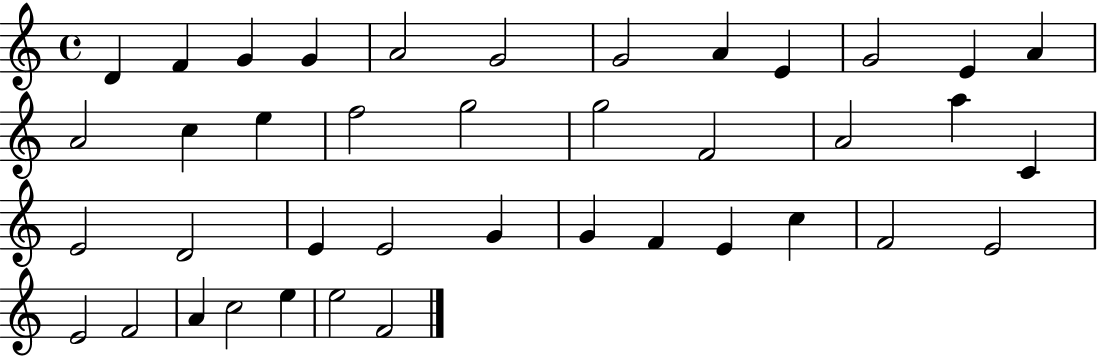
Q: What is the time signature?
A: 4/4